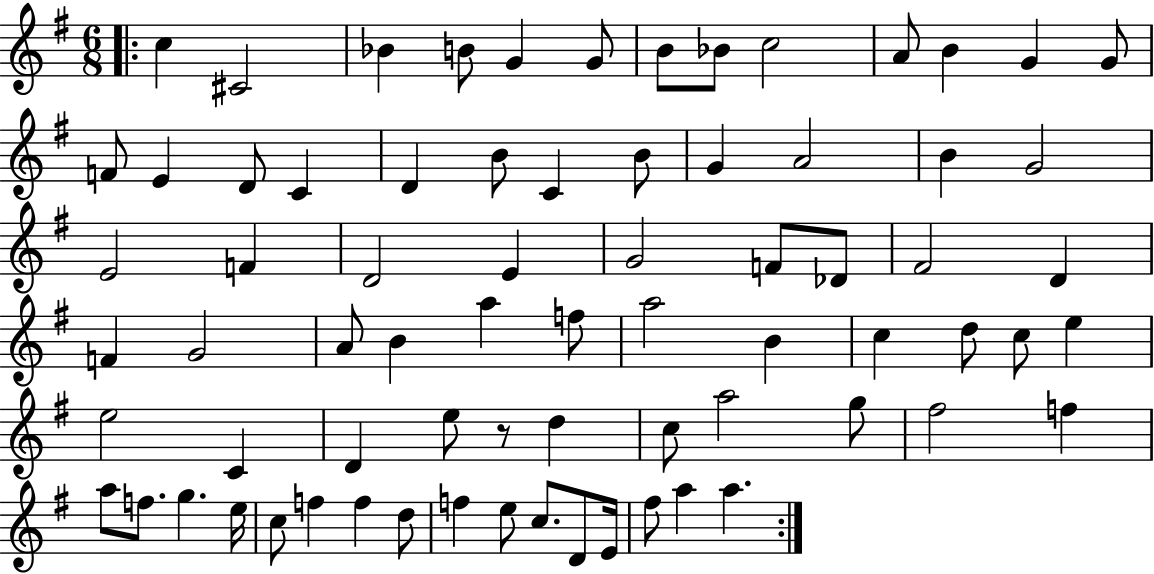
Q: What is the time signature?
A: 6/8